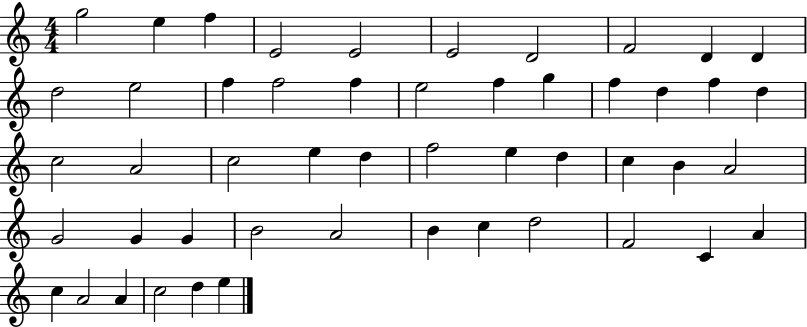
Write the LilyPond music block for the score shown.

{
  \clef treble
  \numericTimeSignature
  \time 4/4
  \key c \major
  g''2 e''4 f''4 | e'2 e'2 | e'2 d'2 | f'2 d'4 d'4 | \break d''2 e''2 | f''4 f''2 f''4 | e''2 f''4 g''4 | f''4 d''4 f''4 d''4 | \break c''2 a'2 | c''2 e''4 d''4 | f''2 e''4 d''4 | c''4 b'4 a'2 | \break g'2 g'4 g'4 | b'2 a'2 | b'4 c''4 d''2 | f'2 c'4 a'4 | \break c''4 a'2 a'4 | c''2 d''4 e''4 | \bar "|."
}